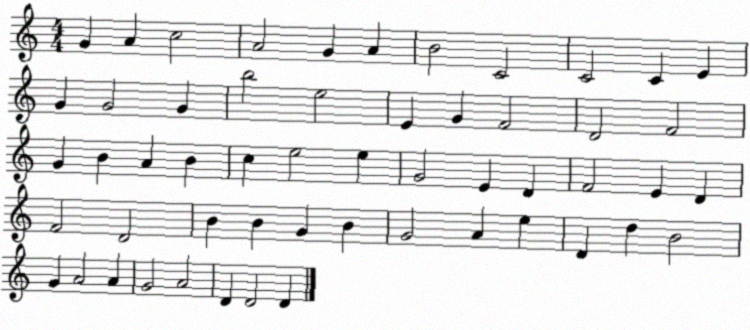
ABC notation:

X:1
T:
M:4/4
L:1/8
K:C
G2 A2 c4 | A4 G2 A2 | B4 C4 | C4 C2 E2 |
G2 G4 G2 | b4 e4 | E2 G2 F4 | D4 F4 |
G2 B2 A2 B2 | c2 e4 e2 | G4 E2 D2 | F4 E2 D2 |
F4 D4 | B2 B2 G2 B2 | G4 A2 e2 | D2 d2 B4 |
G2 A4 A2 | G4 A4 | D2 D4 D2 |]